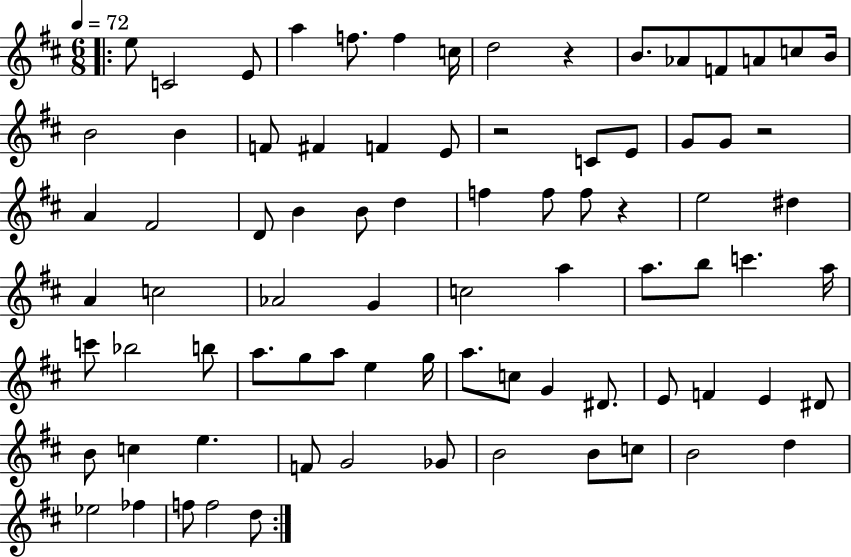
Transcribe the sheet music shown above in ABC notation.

X:1
T:
M:6/8
L:1/8
Q:1/4=72
K:D
|: e =C4 E | a2 =f3/2 =f2 =c/2 | d4 z2 | B3/2 _A =F =A =c B/2 |
B4 B2 | =F ^F2 =F2 E | z4 =C E | G G z4 |
A2 F4 | D B2 B d2 | =f2 =f =f z2 | e4 ^d2 |
A2 =c4 | _A4 G2 | =c4 a2 | a3/2 b =c'3 a/2 |
=c' _b4 =b | a3/2 g a e2 g/2 | a3/2 =c G2 ^D3/2 | E =F2 E2 ^D |
B =c2 e3 | =F G4 _G | B4 B =c | B4 d2 |
_e4 _f2 | =f =f4 d :|